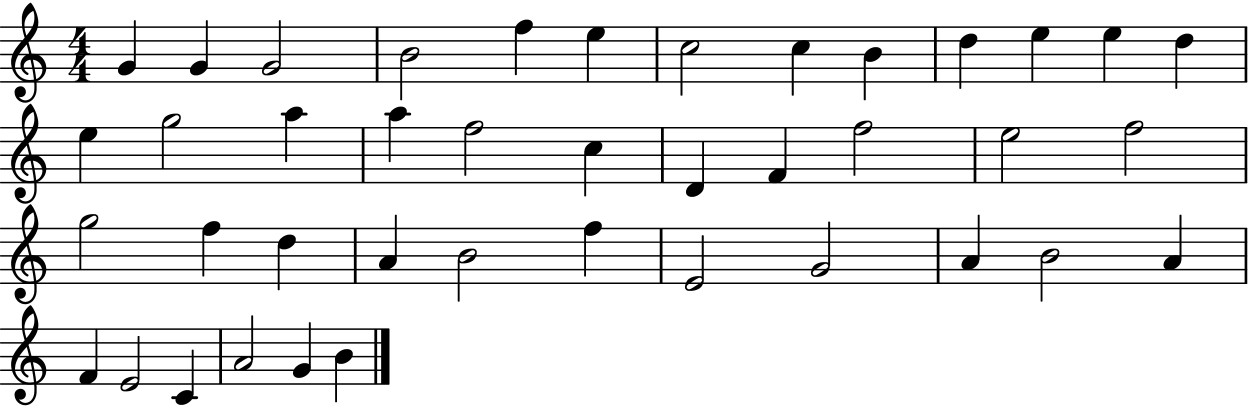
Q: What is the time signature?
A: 4/4